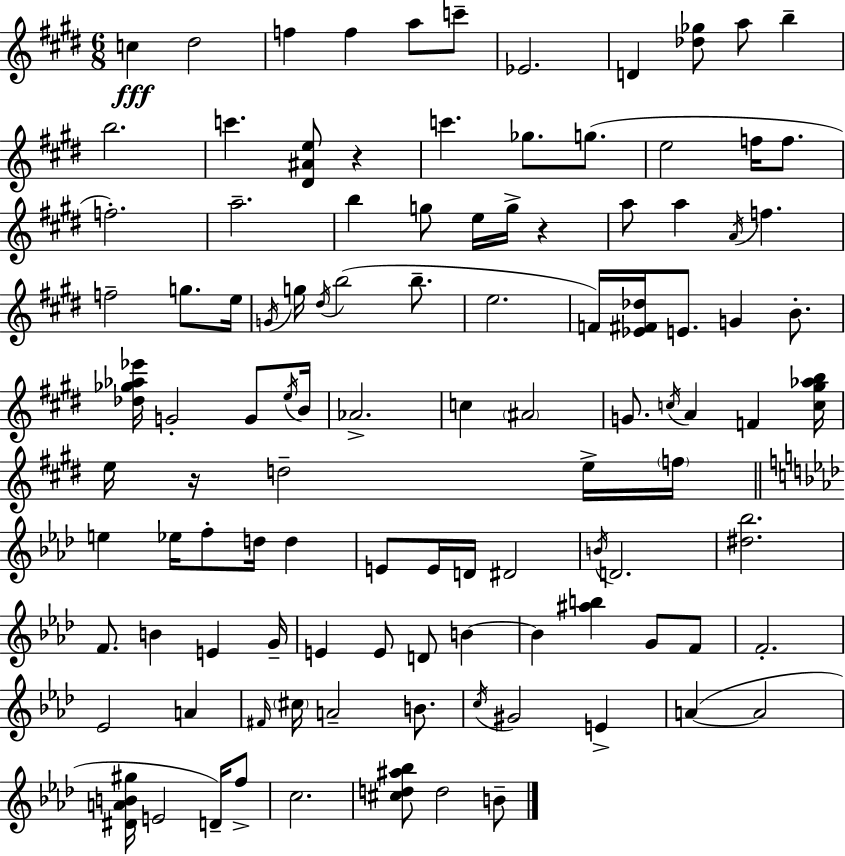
X:1
T:
M:6/8
L:1/8
K:E
!fff!=c2 d4 | =f2 =f2 a !tenuto!=c' | _E6 | =D2 [_d_g] a !tenuto!b2 |
b6 | =c'3 [D^Ae] z2 | =c'3 _g3/2 (=g3/2 | e4 =f/2 =f3/2 |
.=f6) | !tenuto!a6 | b2 =g e/2 !accent!=g/2 z2 | a a2 {/A/2} =f3 |
!tenuto!=f4 =g3/2 e/2 | {/=G/2} =g/2 {/d/2} (b4 !tenuto!b3/2 | e6 | =F/2) [_E^F_d]/2 =E3/2 =G2 .B3/2 |
[_d_g_a_e']/2 .=G4 =G {/=e/2} B/2 | !accent!_A6 | =c2 ^A4 | =G3/2 {/=c/2} A2 =F2 [=c^g_ab]/2 |
e/2 z/2 !tenuto!=d4 !accent!e/2 =f/2 ||
K:Ab
=e2 _e/2 .f =d/2 =d2 | =E =E/2 =D/2 ^D4 | {/=B/2} =D6 | [^db]6 |
F3/2 =B2 =E2 !tenuto!G/2 | =E2 =E =D =B2- | =B2 [^a=b]2 G F | .F6 |
E4 =A2 | {^F/2} ^c/2 !tenuto!=A4 =B3/2 | {/c/2} ^G4 !accent!=E2 | (=A2- =A4 |
[^D=A=B^g]/2 =E4 !tenuto!=D/2) !accent!f | c6 | [^c=d^ab] =d4 !tenuto!=B |]